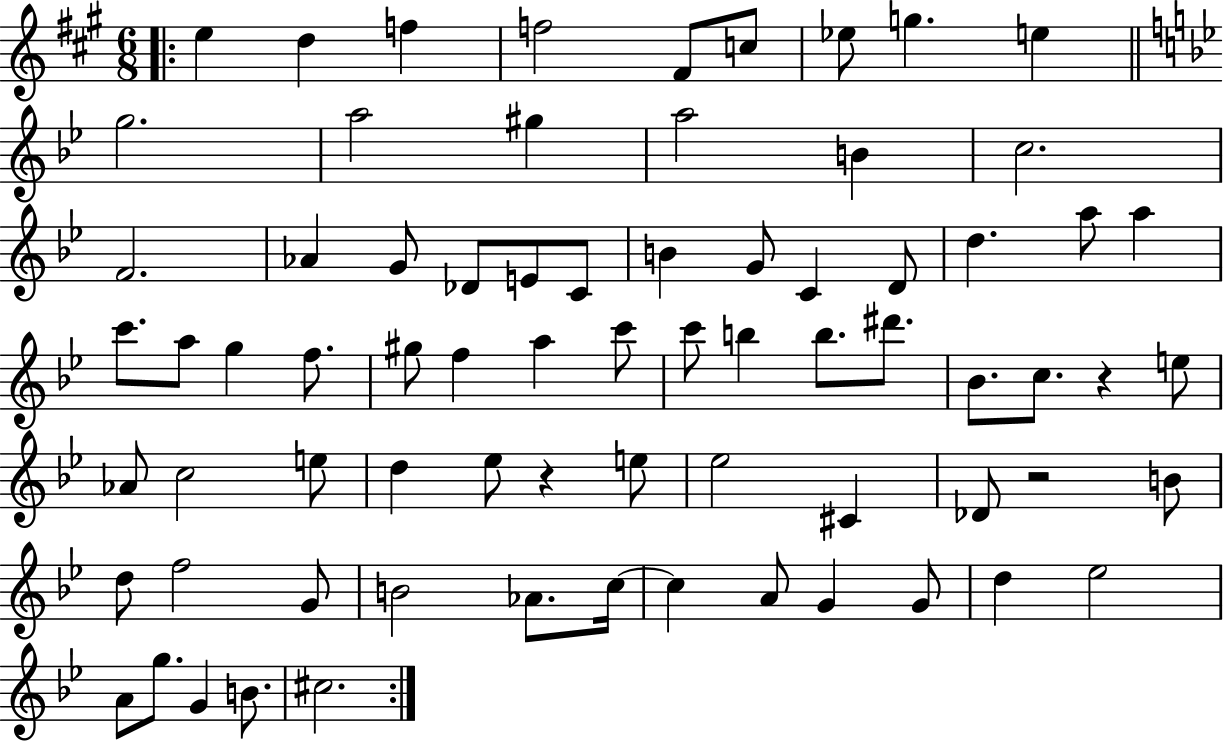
E5/q D5/q F5/q F5/h F#4/e C5/e Eb5/e G5/q. E5/q G5/h. A5/h G#5/q A5/h B4/q C5/h. F4/h. Ab4/q G4/e Db4/e E4/e C4/e B4/q G4/e C4/q D4/e D5/q. A5/e A5/q C6/e. A5/e G5/q F5/e. G#5/e F5/q A5/q C6/e C6/e B5/q B5/e. D#6/e. Bb4/e. C5/e. R/q E5/e Ab4/e C5/h E5/e D5/q Eb5/e R/q E5/e Eb5/h C#4/q Db4/e R/h B4/e D5/e F5/h G4/e B4/h Ab4/e. C5/s C5/q A4/e G4/q G4/e D5/q Eb5/h A4/e G5/e. G4/q B4/e. C#5/h.